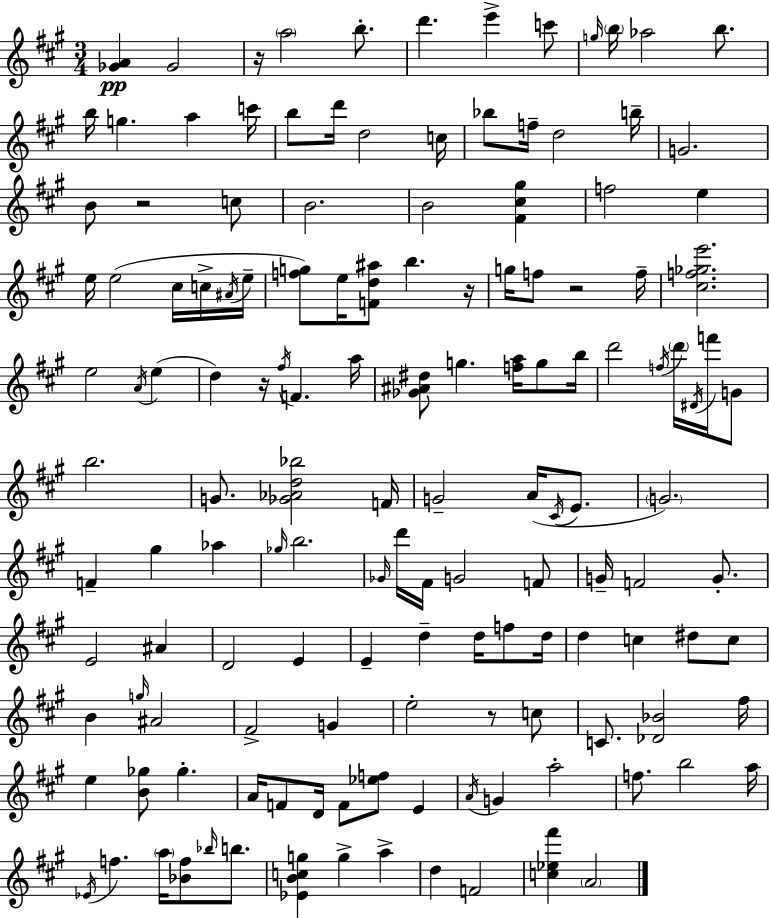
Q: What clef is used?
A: treble